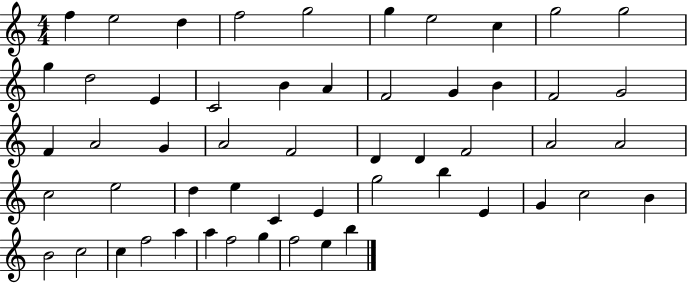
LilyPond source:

{
  \clef treble
  \numericTimeSignature
  \time 4/4
  \key c \major
  f''4 e''2 d''4 | f''2 g''2 | g''4 e''2 c''4 | g''2 g''2 | \break g''4 d''2 e'4 | c'2 b'4 a'4 | f'2 g'4 b'4 | f'2 g'2 | \break f'4 a'2 g'4 | a'2 f'2 | d'4 d'4 f'2 | a'2 a'2 | \break c''2 e''2 | d''4 e''4 c'4 e'4 | g''2 b''4 e'4 | g'4 c''2 b'4 | \break b'2 c''2 | c''4 f''2 a''4 | a''4 f''2 g''4 | f''2 e''4 b''4 | \break \bar "|."
}